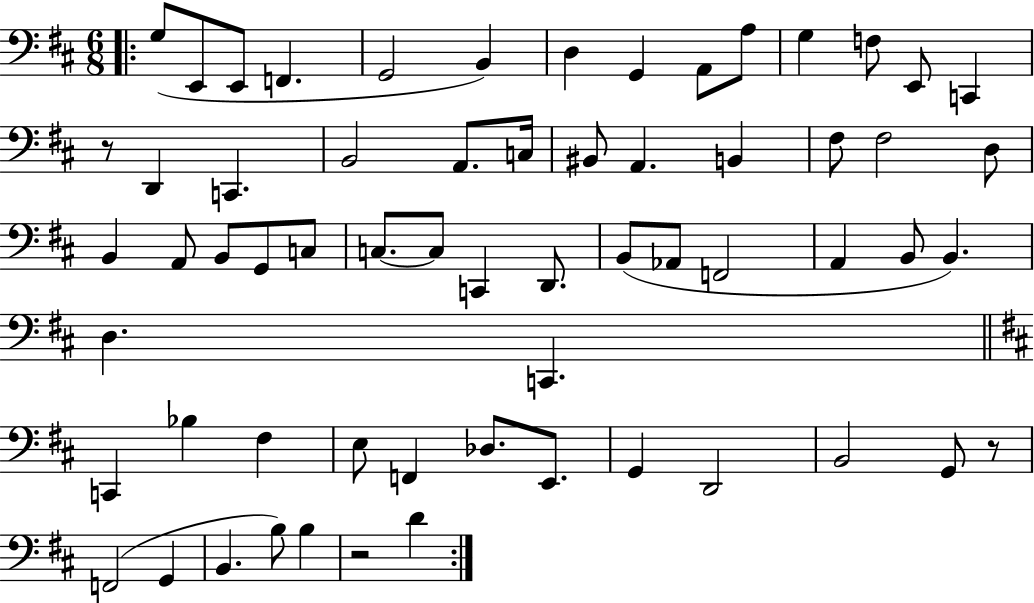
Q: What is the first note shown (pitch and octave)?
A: G3